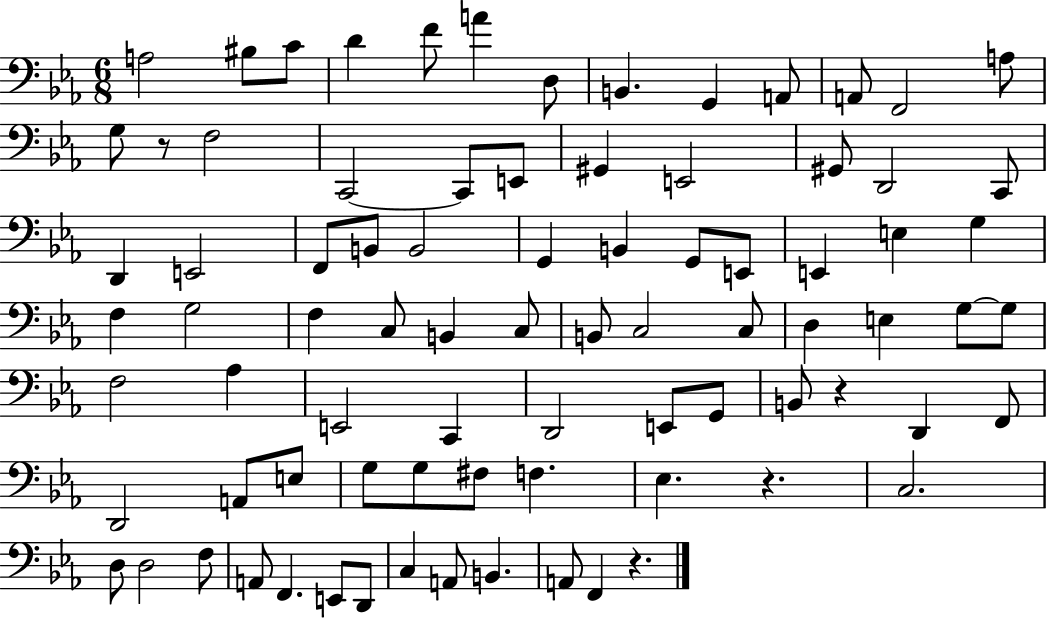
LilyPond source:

{
  \clef bass
  \numericTimeSignature
  \time 6/8
  \key ees \major
  a2 bis8 c'8 | d'4 f'8 a'4 d8 | b,4. g,4 a,8 | a,8 f,2 a8 | \break g8 r8 f2 | c,2~ c,8 e,8 | gis,4 e,2 | gis,8 d,2 c,8 | \break d,4 e,2 | f,8 b,8 b,2 | g,4 b,4 g,8 e,8 | e,4 e4 g4 | \break f4 g2 | f4 c8 b,4 c8 | b,8 c2 c8 | d4 e4 g8~ g8 | \break f2 aes4 | e,2 c,4 | d,2 e,8 g,8 | b,8 r4 d,4 f,8 | \break d,2 a,8 e8 | g8 g8 fis8 f4. | ees4. r4. | c2. | \break d8 d2 f8 | a,8 f,4. e,8 d,8 | c4 a,8 b,4. | a,8 f,4 r4. | \break \bar "|."
}